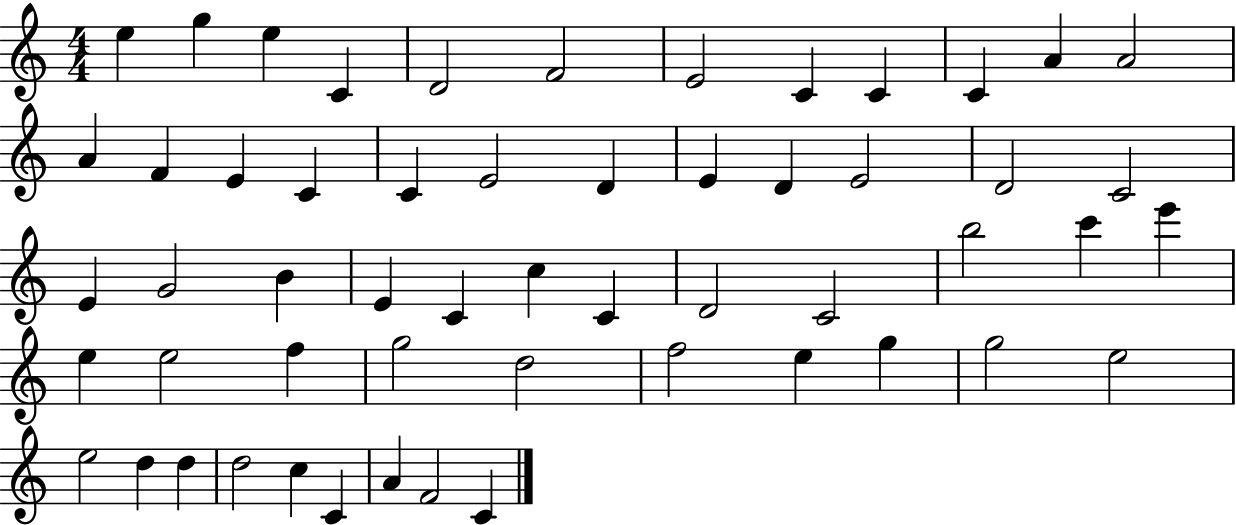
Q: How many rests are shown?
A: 0